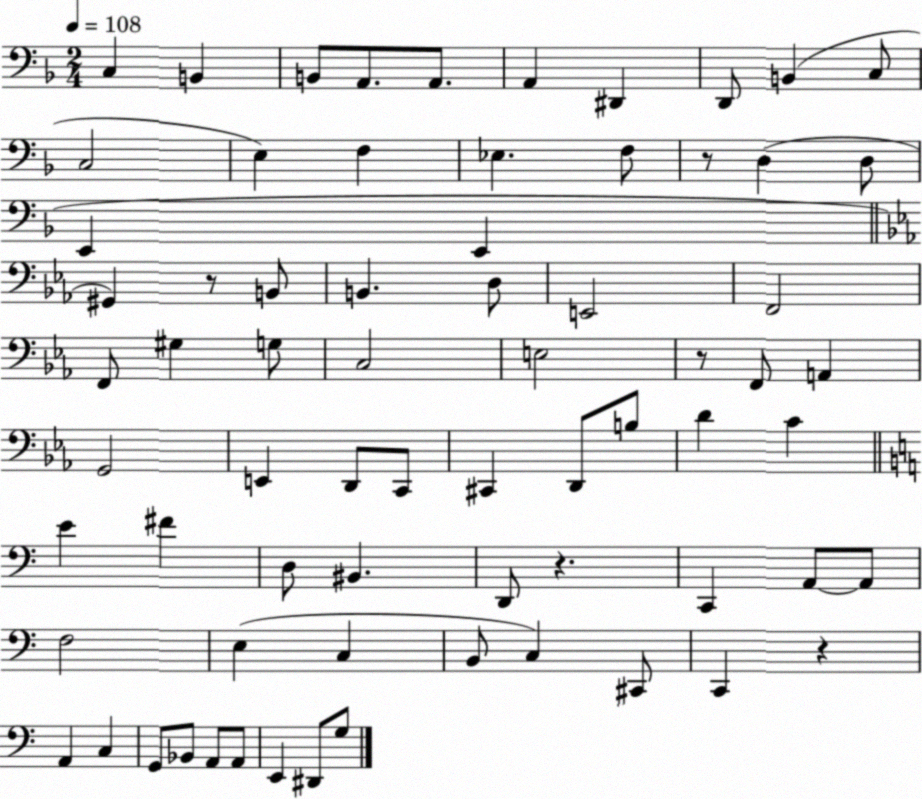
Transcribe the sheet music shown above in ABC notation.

X:1
T:
M:2/4
L:1/8
Q:1/4=108
K:F clef=bass
C,2 =B,,2 | =B,, A,,3/2 A,,3/2 | A,,2 ^D,,2 | D,, (=B,,2 C, |
C,4 | E,2) F,2 | _E,3 F, | z (D,2 D, |
E,,2 E,,2 ||
K:Eb clef=bass
^G,,2) z =B,, | =B,,3 D, | =E,,4 | F,,4 |
F,, ^G,2 =G, | C,4 | =E,4 | z F,, =A,,2 |
G,,4 | =E,,2 D,, C,, | ^C,,2 D,, =B, | D2 C2 ||
K:C clef=bass
E2 ^F2 | D, ^B,,3 | D,, z3 | C,,2 A,,- A,, |
F,4 | (E,2 C,2 | B,, C,2) ^C,, | C,,2 z2 |
A,,2 C,2 | G,, _B,, A,, A,, | E,,2 ^D,, G, |]